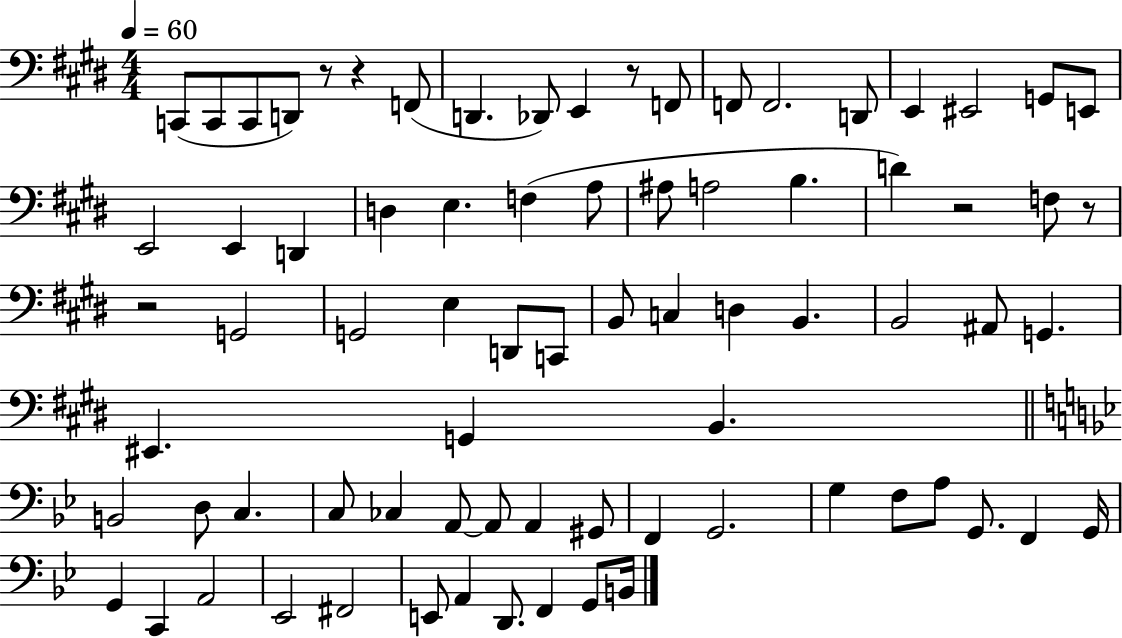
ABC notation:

X:1
T:
M:4/4
L:1/8
Q:1/4=60
K:E clef=bass
(=C,, =C,, =C,, =D,,) z z2 (=F,, | =D,,3 _D,,) E,,2 z =F,, | =F,, =F,,6 =D,, | E,,2 ^E,,4 =G,, =E,, |
E,,4 E,,2 =D,,2 | =D,2 E,3 (=F,2 A, | ^A, =A,4 B,3 | =D2) z4 =F, z |
z4 =G,,4 | =G,,4 E,2 =D,, =C,, | B,, =C,2 =D,2 B,,3 | B,,4 ^A,, =G,,3 |
^E,,3 =G,,2 B,,3 ||
K:Bb clef=bass
=B,,4 D, C,3 | C, _C,2 A,,- A,, A,,2 ^G,, | F,,2 G,,6 | G,2 F, A, G,,3/2 F,,2 G,,/2 |
G,,2 C,,2 A,,4 | E,,4 ^F,,4 | =E,, A,,2 D,,3/2 F,,2 G,, =B,,/2 |]